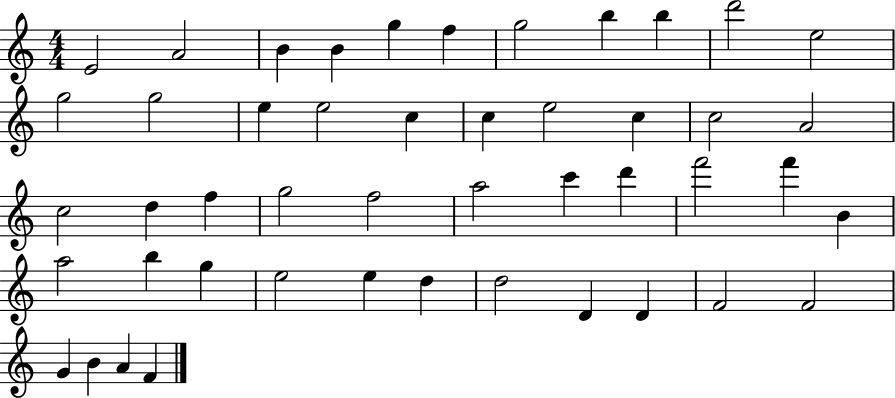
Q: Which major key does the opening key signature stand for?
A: C major